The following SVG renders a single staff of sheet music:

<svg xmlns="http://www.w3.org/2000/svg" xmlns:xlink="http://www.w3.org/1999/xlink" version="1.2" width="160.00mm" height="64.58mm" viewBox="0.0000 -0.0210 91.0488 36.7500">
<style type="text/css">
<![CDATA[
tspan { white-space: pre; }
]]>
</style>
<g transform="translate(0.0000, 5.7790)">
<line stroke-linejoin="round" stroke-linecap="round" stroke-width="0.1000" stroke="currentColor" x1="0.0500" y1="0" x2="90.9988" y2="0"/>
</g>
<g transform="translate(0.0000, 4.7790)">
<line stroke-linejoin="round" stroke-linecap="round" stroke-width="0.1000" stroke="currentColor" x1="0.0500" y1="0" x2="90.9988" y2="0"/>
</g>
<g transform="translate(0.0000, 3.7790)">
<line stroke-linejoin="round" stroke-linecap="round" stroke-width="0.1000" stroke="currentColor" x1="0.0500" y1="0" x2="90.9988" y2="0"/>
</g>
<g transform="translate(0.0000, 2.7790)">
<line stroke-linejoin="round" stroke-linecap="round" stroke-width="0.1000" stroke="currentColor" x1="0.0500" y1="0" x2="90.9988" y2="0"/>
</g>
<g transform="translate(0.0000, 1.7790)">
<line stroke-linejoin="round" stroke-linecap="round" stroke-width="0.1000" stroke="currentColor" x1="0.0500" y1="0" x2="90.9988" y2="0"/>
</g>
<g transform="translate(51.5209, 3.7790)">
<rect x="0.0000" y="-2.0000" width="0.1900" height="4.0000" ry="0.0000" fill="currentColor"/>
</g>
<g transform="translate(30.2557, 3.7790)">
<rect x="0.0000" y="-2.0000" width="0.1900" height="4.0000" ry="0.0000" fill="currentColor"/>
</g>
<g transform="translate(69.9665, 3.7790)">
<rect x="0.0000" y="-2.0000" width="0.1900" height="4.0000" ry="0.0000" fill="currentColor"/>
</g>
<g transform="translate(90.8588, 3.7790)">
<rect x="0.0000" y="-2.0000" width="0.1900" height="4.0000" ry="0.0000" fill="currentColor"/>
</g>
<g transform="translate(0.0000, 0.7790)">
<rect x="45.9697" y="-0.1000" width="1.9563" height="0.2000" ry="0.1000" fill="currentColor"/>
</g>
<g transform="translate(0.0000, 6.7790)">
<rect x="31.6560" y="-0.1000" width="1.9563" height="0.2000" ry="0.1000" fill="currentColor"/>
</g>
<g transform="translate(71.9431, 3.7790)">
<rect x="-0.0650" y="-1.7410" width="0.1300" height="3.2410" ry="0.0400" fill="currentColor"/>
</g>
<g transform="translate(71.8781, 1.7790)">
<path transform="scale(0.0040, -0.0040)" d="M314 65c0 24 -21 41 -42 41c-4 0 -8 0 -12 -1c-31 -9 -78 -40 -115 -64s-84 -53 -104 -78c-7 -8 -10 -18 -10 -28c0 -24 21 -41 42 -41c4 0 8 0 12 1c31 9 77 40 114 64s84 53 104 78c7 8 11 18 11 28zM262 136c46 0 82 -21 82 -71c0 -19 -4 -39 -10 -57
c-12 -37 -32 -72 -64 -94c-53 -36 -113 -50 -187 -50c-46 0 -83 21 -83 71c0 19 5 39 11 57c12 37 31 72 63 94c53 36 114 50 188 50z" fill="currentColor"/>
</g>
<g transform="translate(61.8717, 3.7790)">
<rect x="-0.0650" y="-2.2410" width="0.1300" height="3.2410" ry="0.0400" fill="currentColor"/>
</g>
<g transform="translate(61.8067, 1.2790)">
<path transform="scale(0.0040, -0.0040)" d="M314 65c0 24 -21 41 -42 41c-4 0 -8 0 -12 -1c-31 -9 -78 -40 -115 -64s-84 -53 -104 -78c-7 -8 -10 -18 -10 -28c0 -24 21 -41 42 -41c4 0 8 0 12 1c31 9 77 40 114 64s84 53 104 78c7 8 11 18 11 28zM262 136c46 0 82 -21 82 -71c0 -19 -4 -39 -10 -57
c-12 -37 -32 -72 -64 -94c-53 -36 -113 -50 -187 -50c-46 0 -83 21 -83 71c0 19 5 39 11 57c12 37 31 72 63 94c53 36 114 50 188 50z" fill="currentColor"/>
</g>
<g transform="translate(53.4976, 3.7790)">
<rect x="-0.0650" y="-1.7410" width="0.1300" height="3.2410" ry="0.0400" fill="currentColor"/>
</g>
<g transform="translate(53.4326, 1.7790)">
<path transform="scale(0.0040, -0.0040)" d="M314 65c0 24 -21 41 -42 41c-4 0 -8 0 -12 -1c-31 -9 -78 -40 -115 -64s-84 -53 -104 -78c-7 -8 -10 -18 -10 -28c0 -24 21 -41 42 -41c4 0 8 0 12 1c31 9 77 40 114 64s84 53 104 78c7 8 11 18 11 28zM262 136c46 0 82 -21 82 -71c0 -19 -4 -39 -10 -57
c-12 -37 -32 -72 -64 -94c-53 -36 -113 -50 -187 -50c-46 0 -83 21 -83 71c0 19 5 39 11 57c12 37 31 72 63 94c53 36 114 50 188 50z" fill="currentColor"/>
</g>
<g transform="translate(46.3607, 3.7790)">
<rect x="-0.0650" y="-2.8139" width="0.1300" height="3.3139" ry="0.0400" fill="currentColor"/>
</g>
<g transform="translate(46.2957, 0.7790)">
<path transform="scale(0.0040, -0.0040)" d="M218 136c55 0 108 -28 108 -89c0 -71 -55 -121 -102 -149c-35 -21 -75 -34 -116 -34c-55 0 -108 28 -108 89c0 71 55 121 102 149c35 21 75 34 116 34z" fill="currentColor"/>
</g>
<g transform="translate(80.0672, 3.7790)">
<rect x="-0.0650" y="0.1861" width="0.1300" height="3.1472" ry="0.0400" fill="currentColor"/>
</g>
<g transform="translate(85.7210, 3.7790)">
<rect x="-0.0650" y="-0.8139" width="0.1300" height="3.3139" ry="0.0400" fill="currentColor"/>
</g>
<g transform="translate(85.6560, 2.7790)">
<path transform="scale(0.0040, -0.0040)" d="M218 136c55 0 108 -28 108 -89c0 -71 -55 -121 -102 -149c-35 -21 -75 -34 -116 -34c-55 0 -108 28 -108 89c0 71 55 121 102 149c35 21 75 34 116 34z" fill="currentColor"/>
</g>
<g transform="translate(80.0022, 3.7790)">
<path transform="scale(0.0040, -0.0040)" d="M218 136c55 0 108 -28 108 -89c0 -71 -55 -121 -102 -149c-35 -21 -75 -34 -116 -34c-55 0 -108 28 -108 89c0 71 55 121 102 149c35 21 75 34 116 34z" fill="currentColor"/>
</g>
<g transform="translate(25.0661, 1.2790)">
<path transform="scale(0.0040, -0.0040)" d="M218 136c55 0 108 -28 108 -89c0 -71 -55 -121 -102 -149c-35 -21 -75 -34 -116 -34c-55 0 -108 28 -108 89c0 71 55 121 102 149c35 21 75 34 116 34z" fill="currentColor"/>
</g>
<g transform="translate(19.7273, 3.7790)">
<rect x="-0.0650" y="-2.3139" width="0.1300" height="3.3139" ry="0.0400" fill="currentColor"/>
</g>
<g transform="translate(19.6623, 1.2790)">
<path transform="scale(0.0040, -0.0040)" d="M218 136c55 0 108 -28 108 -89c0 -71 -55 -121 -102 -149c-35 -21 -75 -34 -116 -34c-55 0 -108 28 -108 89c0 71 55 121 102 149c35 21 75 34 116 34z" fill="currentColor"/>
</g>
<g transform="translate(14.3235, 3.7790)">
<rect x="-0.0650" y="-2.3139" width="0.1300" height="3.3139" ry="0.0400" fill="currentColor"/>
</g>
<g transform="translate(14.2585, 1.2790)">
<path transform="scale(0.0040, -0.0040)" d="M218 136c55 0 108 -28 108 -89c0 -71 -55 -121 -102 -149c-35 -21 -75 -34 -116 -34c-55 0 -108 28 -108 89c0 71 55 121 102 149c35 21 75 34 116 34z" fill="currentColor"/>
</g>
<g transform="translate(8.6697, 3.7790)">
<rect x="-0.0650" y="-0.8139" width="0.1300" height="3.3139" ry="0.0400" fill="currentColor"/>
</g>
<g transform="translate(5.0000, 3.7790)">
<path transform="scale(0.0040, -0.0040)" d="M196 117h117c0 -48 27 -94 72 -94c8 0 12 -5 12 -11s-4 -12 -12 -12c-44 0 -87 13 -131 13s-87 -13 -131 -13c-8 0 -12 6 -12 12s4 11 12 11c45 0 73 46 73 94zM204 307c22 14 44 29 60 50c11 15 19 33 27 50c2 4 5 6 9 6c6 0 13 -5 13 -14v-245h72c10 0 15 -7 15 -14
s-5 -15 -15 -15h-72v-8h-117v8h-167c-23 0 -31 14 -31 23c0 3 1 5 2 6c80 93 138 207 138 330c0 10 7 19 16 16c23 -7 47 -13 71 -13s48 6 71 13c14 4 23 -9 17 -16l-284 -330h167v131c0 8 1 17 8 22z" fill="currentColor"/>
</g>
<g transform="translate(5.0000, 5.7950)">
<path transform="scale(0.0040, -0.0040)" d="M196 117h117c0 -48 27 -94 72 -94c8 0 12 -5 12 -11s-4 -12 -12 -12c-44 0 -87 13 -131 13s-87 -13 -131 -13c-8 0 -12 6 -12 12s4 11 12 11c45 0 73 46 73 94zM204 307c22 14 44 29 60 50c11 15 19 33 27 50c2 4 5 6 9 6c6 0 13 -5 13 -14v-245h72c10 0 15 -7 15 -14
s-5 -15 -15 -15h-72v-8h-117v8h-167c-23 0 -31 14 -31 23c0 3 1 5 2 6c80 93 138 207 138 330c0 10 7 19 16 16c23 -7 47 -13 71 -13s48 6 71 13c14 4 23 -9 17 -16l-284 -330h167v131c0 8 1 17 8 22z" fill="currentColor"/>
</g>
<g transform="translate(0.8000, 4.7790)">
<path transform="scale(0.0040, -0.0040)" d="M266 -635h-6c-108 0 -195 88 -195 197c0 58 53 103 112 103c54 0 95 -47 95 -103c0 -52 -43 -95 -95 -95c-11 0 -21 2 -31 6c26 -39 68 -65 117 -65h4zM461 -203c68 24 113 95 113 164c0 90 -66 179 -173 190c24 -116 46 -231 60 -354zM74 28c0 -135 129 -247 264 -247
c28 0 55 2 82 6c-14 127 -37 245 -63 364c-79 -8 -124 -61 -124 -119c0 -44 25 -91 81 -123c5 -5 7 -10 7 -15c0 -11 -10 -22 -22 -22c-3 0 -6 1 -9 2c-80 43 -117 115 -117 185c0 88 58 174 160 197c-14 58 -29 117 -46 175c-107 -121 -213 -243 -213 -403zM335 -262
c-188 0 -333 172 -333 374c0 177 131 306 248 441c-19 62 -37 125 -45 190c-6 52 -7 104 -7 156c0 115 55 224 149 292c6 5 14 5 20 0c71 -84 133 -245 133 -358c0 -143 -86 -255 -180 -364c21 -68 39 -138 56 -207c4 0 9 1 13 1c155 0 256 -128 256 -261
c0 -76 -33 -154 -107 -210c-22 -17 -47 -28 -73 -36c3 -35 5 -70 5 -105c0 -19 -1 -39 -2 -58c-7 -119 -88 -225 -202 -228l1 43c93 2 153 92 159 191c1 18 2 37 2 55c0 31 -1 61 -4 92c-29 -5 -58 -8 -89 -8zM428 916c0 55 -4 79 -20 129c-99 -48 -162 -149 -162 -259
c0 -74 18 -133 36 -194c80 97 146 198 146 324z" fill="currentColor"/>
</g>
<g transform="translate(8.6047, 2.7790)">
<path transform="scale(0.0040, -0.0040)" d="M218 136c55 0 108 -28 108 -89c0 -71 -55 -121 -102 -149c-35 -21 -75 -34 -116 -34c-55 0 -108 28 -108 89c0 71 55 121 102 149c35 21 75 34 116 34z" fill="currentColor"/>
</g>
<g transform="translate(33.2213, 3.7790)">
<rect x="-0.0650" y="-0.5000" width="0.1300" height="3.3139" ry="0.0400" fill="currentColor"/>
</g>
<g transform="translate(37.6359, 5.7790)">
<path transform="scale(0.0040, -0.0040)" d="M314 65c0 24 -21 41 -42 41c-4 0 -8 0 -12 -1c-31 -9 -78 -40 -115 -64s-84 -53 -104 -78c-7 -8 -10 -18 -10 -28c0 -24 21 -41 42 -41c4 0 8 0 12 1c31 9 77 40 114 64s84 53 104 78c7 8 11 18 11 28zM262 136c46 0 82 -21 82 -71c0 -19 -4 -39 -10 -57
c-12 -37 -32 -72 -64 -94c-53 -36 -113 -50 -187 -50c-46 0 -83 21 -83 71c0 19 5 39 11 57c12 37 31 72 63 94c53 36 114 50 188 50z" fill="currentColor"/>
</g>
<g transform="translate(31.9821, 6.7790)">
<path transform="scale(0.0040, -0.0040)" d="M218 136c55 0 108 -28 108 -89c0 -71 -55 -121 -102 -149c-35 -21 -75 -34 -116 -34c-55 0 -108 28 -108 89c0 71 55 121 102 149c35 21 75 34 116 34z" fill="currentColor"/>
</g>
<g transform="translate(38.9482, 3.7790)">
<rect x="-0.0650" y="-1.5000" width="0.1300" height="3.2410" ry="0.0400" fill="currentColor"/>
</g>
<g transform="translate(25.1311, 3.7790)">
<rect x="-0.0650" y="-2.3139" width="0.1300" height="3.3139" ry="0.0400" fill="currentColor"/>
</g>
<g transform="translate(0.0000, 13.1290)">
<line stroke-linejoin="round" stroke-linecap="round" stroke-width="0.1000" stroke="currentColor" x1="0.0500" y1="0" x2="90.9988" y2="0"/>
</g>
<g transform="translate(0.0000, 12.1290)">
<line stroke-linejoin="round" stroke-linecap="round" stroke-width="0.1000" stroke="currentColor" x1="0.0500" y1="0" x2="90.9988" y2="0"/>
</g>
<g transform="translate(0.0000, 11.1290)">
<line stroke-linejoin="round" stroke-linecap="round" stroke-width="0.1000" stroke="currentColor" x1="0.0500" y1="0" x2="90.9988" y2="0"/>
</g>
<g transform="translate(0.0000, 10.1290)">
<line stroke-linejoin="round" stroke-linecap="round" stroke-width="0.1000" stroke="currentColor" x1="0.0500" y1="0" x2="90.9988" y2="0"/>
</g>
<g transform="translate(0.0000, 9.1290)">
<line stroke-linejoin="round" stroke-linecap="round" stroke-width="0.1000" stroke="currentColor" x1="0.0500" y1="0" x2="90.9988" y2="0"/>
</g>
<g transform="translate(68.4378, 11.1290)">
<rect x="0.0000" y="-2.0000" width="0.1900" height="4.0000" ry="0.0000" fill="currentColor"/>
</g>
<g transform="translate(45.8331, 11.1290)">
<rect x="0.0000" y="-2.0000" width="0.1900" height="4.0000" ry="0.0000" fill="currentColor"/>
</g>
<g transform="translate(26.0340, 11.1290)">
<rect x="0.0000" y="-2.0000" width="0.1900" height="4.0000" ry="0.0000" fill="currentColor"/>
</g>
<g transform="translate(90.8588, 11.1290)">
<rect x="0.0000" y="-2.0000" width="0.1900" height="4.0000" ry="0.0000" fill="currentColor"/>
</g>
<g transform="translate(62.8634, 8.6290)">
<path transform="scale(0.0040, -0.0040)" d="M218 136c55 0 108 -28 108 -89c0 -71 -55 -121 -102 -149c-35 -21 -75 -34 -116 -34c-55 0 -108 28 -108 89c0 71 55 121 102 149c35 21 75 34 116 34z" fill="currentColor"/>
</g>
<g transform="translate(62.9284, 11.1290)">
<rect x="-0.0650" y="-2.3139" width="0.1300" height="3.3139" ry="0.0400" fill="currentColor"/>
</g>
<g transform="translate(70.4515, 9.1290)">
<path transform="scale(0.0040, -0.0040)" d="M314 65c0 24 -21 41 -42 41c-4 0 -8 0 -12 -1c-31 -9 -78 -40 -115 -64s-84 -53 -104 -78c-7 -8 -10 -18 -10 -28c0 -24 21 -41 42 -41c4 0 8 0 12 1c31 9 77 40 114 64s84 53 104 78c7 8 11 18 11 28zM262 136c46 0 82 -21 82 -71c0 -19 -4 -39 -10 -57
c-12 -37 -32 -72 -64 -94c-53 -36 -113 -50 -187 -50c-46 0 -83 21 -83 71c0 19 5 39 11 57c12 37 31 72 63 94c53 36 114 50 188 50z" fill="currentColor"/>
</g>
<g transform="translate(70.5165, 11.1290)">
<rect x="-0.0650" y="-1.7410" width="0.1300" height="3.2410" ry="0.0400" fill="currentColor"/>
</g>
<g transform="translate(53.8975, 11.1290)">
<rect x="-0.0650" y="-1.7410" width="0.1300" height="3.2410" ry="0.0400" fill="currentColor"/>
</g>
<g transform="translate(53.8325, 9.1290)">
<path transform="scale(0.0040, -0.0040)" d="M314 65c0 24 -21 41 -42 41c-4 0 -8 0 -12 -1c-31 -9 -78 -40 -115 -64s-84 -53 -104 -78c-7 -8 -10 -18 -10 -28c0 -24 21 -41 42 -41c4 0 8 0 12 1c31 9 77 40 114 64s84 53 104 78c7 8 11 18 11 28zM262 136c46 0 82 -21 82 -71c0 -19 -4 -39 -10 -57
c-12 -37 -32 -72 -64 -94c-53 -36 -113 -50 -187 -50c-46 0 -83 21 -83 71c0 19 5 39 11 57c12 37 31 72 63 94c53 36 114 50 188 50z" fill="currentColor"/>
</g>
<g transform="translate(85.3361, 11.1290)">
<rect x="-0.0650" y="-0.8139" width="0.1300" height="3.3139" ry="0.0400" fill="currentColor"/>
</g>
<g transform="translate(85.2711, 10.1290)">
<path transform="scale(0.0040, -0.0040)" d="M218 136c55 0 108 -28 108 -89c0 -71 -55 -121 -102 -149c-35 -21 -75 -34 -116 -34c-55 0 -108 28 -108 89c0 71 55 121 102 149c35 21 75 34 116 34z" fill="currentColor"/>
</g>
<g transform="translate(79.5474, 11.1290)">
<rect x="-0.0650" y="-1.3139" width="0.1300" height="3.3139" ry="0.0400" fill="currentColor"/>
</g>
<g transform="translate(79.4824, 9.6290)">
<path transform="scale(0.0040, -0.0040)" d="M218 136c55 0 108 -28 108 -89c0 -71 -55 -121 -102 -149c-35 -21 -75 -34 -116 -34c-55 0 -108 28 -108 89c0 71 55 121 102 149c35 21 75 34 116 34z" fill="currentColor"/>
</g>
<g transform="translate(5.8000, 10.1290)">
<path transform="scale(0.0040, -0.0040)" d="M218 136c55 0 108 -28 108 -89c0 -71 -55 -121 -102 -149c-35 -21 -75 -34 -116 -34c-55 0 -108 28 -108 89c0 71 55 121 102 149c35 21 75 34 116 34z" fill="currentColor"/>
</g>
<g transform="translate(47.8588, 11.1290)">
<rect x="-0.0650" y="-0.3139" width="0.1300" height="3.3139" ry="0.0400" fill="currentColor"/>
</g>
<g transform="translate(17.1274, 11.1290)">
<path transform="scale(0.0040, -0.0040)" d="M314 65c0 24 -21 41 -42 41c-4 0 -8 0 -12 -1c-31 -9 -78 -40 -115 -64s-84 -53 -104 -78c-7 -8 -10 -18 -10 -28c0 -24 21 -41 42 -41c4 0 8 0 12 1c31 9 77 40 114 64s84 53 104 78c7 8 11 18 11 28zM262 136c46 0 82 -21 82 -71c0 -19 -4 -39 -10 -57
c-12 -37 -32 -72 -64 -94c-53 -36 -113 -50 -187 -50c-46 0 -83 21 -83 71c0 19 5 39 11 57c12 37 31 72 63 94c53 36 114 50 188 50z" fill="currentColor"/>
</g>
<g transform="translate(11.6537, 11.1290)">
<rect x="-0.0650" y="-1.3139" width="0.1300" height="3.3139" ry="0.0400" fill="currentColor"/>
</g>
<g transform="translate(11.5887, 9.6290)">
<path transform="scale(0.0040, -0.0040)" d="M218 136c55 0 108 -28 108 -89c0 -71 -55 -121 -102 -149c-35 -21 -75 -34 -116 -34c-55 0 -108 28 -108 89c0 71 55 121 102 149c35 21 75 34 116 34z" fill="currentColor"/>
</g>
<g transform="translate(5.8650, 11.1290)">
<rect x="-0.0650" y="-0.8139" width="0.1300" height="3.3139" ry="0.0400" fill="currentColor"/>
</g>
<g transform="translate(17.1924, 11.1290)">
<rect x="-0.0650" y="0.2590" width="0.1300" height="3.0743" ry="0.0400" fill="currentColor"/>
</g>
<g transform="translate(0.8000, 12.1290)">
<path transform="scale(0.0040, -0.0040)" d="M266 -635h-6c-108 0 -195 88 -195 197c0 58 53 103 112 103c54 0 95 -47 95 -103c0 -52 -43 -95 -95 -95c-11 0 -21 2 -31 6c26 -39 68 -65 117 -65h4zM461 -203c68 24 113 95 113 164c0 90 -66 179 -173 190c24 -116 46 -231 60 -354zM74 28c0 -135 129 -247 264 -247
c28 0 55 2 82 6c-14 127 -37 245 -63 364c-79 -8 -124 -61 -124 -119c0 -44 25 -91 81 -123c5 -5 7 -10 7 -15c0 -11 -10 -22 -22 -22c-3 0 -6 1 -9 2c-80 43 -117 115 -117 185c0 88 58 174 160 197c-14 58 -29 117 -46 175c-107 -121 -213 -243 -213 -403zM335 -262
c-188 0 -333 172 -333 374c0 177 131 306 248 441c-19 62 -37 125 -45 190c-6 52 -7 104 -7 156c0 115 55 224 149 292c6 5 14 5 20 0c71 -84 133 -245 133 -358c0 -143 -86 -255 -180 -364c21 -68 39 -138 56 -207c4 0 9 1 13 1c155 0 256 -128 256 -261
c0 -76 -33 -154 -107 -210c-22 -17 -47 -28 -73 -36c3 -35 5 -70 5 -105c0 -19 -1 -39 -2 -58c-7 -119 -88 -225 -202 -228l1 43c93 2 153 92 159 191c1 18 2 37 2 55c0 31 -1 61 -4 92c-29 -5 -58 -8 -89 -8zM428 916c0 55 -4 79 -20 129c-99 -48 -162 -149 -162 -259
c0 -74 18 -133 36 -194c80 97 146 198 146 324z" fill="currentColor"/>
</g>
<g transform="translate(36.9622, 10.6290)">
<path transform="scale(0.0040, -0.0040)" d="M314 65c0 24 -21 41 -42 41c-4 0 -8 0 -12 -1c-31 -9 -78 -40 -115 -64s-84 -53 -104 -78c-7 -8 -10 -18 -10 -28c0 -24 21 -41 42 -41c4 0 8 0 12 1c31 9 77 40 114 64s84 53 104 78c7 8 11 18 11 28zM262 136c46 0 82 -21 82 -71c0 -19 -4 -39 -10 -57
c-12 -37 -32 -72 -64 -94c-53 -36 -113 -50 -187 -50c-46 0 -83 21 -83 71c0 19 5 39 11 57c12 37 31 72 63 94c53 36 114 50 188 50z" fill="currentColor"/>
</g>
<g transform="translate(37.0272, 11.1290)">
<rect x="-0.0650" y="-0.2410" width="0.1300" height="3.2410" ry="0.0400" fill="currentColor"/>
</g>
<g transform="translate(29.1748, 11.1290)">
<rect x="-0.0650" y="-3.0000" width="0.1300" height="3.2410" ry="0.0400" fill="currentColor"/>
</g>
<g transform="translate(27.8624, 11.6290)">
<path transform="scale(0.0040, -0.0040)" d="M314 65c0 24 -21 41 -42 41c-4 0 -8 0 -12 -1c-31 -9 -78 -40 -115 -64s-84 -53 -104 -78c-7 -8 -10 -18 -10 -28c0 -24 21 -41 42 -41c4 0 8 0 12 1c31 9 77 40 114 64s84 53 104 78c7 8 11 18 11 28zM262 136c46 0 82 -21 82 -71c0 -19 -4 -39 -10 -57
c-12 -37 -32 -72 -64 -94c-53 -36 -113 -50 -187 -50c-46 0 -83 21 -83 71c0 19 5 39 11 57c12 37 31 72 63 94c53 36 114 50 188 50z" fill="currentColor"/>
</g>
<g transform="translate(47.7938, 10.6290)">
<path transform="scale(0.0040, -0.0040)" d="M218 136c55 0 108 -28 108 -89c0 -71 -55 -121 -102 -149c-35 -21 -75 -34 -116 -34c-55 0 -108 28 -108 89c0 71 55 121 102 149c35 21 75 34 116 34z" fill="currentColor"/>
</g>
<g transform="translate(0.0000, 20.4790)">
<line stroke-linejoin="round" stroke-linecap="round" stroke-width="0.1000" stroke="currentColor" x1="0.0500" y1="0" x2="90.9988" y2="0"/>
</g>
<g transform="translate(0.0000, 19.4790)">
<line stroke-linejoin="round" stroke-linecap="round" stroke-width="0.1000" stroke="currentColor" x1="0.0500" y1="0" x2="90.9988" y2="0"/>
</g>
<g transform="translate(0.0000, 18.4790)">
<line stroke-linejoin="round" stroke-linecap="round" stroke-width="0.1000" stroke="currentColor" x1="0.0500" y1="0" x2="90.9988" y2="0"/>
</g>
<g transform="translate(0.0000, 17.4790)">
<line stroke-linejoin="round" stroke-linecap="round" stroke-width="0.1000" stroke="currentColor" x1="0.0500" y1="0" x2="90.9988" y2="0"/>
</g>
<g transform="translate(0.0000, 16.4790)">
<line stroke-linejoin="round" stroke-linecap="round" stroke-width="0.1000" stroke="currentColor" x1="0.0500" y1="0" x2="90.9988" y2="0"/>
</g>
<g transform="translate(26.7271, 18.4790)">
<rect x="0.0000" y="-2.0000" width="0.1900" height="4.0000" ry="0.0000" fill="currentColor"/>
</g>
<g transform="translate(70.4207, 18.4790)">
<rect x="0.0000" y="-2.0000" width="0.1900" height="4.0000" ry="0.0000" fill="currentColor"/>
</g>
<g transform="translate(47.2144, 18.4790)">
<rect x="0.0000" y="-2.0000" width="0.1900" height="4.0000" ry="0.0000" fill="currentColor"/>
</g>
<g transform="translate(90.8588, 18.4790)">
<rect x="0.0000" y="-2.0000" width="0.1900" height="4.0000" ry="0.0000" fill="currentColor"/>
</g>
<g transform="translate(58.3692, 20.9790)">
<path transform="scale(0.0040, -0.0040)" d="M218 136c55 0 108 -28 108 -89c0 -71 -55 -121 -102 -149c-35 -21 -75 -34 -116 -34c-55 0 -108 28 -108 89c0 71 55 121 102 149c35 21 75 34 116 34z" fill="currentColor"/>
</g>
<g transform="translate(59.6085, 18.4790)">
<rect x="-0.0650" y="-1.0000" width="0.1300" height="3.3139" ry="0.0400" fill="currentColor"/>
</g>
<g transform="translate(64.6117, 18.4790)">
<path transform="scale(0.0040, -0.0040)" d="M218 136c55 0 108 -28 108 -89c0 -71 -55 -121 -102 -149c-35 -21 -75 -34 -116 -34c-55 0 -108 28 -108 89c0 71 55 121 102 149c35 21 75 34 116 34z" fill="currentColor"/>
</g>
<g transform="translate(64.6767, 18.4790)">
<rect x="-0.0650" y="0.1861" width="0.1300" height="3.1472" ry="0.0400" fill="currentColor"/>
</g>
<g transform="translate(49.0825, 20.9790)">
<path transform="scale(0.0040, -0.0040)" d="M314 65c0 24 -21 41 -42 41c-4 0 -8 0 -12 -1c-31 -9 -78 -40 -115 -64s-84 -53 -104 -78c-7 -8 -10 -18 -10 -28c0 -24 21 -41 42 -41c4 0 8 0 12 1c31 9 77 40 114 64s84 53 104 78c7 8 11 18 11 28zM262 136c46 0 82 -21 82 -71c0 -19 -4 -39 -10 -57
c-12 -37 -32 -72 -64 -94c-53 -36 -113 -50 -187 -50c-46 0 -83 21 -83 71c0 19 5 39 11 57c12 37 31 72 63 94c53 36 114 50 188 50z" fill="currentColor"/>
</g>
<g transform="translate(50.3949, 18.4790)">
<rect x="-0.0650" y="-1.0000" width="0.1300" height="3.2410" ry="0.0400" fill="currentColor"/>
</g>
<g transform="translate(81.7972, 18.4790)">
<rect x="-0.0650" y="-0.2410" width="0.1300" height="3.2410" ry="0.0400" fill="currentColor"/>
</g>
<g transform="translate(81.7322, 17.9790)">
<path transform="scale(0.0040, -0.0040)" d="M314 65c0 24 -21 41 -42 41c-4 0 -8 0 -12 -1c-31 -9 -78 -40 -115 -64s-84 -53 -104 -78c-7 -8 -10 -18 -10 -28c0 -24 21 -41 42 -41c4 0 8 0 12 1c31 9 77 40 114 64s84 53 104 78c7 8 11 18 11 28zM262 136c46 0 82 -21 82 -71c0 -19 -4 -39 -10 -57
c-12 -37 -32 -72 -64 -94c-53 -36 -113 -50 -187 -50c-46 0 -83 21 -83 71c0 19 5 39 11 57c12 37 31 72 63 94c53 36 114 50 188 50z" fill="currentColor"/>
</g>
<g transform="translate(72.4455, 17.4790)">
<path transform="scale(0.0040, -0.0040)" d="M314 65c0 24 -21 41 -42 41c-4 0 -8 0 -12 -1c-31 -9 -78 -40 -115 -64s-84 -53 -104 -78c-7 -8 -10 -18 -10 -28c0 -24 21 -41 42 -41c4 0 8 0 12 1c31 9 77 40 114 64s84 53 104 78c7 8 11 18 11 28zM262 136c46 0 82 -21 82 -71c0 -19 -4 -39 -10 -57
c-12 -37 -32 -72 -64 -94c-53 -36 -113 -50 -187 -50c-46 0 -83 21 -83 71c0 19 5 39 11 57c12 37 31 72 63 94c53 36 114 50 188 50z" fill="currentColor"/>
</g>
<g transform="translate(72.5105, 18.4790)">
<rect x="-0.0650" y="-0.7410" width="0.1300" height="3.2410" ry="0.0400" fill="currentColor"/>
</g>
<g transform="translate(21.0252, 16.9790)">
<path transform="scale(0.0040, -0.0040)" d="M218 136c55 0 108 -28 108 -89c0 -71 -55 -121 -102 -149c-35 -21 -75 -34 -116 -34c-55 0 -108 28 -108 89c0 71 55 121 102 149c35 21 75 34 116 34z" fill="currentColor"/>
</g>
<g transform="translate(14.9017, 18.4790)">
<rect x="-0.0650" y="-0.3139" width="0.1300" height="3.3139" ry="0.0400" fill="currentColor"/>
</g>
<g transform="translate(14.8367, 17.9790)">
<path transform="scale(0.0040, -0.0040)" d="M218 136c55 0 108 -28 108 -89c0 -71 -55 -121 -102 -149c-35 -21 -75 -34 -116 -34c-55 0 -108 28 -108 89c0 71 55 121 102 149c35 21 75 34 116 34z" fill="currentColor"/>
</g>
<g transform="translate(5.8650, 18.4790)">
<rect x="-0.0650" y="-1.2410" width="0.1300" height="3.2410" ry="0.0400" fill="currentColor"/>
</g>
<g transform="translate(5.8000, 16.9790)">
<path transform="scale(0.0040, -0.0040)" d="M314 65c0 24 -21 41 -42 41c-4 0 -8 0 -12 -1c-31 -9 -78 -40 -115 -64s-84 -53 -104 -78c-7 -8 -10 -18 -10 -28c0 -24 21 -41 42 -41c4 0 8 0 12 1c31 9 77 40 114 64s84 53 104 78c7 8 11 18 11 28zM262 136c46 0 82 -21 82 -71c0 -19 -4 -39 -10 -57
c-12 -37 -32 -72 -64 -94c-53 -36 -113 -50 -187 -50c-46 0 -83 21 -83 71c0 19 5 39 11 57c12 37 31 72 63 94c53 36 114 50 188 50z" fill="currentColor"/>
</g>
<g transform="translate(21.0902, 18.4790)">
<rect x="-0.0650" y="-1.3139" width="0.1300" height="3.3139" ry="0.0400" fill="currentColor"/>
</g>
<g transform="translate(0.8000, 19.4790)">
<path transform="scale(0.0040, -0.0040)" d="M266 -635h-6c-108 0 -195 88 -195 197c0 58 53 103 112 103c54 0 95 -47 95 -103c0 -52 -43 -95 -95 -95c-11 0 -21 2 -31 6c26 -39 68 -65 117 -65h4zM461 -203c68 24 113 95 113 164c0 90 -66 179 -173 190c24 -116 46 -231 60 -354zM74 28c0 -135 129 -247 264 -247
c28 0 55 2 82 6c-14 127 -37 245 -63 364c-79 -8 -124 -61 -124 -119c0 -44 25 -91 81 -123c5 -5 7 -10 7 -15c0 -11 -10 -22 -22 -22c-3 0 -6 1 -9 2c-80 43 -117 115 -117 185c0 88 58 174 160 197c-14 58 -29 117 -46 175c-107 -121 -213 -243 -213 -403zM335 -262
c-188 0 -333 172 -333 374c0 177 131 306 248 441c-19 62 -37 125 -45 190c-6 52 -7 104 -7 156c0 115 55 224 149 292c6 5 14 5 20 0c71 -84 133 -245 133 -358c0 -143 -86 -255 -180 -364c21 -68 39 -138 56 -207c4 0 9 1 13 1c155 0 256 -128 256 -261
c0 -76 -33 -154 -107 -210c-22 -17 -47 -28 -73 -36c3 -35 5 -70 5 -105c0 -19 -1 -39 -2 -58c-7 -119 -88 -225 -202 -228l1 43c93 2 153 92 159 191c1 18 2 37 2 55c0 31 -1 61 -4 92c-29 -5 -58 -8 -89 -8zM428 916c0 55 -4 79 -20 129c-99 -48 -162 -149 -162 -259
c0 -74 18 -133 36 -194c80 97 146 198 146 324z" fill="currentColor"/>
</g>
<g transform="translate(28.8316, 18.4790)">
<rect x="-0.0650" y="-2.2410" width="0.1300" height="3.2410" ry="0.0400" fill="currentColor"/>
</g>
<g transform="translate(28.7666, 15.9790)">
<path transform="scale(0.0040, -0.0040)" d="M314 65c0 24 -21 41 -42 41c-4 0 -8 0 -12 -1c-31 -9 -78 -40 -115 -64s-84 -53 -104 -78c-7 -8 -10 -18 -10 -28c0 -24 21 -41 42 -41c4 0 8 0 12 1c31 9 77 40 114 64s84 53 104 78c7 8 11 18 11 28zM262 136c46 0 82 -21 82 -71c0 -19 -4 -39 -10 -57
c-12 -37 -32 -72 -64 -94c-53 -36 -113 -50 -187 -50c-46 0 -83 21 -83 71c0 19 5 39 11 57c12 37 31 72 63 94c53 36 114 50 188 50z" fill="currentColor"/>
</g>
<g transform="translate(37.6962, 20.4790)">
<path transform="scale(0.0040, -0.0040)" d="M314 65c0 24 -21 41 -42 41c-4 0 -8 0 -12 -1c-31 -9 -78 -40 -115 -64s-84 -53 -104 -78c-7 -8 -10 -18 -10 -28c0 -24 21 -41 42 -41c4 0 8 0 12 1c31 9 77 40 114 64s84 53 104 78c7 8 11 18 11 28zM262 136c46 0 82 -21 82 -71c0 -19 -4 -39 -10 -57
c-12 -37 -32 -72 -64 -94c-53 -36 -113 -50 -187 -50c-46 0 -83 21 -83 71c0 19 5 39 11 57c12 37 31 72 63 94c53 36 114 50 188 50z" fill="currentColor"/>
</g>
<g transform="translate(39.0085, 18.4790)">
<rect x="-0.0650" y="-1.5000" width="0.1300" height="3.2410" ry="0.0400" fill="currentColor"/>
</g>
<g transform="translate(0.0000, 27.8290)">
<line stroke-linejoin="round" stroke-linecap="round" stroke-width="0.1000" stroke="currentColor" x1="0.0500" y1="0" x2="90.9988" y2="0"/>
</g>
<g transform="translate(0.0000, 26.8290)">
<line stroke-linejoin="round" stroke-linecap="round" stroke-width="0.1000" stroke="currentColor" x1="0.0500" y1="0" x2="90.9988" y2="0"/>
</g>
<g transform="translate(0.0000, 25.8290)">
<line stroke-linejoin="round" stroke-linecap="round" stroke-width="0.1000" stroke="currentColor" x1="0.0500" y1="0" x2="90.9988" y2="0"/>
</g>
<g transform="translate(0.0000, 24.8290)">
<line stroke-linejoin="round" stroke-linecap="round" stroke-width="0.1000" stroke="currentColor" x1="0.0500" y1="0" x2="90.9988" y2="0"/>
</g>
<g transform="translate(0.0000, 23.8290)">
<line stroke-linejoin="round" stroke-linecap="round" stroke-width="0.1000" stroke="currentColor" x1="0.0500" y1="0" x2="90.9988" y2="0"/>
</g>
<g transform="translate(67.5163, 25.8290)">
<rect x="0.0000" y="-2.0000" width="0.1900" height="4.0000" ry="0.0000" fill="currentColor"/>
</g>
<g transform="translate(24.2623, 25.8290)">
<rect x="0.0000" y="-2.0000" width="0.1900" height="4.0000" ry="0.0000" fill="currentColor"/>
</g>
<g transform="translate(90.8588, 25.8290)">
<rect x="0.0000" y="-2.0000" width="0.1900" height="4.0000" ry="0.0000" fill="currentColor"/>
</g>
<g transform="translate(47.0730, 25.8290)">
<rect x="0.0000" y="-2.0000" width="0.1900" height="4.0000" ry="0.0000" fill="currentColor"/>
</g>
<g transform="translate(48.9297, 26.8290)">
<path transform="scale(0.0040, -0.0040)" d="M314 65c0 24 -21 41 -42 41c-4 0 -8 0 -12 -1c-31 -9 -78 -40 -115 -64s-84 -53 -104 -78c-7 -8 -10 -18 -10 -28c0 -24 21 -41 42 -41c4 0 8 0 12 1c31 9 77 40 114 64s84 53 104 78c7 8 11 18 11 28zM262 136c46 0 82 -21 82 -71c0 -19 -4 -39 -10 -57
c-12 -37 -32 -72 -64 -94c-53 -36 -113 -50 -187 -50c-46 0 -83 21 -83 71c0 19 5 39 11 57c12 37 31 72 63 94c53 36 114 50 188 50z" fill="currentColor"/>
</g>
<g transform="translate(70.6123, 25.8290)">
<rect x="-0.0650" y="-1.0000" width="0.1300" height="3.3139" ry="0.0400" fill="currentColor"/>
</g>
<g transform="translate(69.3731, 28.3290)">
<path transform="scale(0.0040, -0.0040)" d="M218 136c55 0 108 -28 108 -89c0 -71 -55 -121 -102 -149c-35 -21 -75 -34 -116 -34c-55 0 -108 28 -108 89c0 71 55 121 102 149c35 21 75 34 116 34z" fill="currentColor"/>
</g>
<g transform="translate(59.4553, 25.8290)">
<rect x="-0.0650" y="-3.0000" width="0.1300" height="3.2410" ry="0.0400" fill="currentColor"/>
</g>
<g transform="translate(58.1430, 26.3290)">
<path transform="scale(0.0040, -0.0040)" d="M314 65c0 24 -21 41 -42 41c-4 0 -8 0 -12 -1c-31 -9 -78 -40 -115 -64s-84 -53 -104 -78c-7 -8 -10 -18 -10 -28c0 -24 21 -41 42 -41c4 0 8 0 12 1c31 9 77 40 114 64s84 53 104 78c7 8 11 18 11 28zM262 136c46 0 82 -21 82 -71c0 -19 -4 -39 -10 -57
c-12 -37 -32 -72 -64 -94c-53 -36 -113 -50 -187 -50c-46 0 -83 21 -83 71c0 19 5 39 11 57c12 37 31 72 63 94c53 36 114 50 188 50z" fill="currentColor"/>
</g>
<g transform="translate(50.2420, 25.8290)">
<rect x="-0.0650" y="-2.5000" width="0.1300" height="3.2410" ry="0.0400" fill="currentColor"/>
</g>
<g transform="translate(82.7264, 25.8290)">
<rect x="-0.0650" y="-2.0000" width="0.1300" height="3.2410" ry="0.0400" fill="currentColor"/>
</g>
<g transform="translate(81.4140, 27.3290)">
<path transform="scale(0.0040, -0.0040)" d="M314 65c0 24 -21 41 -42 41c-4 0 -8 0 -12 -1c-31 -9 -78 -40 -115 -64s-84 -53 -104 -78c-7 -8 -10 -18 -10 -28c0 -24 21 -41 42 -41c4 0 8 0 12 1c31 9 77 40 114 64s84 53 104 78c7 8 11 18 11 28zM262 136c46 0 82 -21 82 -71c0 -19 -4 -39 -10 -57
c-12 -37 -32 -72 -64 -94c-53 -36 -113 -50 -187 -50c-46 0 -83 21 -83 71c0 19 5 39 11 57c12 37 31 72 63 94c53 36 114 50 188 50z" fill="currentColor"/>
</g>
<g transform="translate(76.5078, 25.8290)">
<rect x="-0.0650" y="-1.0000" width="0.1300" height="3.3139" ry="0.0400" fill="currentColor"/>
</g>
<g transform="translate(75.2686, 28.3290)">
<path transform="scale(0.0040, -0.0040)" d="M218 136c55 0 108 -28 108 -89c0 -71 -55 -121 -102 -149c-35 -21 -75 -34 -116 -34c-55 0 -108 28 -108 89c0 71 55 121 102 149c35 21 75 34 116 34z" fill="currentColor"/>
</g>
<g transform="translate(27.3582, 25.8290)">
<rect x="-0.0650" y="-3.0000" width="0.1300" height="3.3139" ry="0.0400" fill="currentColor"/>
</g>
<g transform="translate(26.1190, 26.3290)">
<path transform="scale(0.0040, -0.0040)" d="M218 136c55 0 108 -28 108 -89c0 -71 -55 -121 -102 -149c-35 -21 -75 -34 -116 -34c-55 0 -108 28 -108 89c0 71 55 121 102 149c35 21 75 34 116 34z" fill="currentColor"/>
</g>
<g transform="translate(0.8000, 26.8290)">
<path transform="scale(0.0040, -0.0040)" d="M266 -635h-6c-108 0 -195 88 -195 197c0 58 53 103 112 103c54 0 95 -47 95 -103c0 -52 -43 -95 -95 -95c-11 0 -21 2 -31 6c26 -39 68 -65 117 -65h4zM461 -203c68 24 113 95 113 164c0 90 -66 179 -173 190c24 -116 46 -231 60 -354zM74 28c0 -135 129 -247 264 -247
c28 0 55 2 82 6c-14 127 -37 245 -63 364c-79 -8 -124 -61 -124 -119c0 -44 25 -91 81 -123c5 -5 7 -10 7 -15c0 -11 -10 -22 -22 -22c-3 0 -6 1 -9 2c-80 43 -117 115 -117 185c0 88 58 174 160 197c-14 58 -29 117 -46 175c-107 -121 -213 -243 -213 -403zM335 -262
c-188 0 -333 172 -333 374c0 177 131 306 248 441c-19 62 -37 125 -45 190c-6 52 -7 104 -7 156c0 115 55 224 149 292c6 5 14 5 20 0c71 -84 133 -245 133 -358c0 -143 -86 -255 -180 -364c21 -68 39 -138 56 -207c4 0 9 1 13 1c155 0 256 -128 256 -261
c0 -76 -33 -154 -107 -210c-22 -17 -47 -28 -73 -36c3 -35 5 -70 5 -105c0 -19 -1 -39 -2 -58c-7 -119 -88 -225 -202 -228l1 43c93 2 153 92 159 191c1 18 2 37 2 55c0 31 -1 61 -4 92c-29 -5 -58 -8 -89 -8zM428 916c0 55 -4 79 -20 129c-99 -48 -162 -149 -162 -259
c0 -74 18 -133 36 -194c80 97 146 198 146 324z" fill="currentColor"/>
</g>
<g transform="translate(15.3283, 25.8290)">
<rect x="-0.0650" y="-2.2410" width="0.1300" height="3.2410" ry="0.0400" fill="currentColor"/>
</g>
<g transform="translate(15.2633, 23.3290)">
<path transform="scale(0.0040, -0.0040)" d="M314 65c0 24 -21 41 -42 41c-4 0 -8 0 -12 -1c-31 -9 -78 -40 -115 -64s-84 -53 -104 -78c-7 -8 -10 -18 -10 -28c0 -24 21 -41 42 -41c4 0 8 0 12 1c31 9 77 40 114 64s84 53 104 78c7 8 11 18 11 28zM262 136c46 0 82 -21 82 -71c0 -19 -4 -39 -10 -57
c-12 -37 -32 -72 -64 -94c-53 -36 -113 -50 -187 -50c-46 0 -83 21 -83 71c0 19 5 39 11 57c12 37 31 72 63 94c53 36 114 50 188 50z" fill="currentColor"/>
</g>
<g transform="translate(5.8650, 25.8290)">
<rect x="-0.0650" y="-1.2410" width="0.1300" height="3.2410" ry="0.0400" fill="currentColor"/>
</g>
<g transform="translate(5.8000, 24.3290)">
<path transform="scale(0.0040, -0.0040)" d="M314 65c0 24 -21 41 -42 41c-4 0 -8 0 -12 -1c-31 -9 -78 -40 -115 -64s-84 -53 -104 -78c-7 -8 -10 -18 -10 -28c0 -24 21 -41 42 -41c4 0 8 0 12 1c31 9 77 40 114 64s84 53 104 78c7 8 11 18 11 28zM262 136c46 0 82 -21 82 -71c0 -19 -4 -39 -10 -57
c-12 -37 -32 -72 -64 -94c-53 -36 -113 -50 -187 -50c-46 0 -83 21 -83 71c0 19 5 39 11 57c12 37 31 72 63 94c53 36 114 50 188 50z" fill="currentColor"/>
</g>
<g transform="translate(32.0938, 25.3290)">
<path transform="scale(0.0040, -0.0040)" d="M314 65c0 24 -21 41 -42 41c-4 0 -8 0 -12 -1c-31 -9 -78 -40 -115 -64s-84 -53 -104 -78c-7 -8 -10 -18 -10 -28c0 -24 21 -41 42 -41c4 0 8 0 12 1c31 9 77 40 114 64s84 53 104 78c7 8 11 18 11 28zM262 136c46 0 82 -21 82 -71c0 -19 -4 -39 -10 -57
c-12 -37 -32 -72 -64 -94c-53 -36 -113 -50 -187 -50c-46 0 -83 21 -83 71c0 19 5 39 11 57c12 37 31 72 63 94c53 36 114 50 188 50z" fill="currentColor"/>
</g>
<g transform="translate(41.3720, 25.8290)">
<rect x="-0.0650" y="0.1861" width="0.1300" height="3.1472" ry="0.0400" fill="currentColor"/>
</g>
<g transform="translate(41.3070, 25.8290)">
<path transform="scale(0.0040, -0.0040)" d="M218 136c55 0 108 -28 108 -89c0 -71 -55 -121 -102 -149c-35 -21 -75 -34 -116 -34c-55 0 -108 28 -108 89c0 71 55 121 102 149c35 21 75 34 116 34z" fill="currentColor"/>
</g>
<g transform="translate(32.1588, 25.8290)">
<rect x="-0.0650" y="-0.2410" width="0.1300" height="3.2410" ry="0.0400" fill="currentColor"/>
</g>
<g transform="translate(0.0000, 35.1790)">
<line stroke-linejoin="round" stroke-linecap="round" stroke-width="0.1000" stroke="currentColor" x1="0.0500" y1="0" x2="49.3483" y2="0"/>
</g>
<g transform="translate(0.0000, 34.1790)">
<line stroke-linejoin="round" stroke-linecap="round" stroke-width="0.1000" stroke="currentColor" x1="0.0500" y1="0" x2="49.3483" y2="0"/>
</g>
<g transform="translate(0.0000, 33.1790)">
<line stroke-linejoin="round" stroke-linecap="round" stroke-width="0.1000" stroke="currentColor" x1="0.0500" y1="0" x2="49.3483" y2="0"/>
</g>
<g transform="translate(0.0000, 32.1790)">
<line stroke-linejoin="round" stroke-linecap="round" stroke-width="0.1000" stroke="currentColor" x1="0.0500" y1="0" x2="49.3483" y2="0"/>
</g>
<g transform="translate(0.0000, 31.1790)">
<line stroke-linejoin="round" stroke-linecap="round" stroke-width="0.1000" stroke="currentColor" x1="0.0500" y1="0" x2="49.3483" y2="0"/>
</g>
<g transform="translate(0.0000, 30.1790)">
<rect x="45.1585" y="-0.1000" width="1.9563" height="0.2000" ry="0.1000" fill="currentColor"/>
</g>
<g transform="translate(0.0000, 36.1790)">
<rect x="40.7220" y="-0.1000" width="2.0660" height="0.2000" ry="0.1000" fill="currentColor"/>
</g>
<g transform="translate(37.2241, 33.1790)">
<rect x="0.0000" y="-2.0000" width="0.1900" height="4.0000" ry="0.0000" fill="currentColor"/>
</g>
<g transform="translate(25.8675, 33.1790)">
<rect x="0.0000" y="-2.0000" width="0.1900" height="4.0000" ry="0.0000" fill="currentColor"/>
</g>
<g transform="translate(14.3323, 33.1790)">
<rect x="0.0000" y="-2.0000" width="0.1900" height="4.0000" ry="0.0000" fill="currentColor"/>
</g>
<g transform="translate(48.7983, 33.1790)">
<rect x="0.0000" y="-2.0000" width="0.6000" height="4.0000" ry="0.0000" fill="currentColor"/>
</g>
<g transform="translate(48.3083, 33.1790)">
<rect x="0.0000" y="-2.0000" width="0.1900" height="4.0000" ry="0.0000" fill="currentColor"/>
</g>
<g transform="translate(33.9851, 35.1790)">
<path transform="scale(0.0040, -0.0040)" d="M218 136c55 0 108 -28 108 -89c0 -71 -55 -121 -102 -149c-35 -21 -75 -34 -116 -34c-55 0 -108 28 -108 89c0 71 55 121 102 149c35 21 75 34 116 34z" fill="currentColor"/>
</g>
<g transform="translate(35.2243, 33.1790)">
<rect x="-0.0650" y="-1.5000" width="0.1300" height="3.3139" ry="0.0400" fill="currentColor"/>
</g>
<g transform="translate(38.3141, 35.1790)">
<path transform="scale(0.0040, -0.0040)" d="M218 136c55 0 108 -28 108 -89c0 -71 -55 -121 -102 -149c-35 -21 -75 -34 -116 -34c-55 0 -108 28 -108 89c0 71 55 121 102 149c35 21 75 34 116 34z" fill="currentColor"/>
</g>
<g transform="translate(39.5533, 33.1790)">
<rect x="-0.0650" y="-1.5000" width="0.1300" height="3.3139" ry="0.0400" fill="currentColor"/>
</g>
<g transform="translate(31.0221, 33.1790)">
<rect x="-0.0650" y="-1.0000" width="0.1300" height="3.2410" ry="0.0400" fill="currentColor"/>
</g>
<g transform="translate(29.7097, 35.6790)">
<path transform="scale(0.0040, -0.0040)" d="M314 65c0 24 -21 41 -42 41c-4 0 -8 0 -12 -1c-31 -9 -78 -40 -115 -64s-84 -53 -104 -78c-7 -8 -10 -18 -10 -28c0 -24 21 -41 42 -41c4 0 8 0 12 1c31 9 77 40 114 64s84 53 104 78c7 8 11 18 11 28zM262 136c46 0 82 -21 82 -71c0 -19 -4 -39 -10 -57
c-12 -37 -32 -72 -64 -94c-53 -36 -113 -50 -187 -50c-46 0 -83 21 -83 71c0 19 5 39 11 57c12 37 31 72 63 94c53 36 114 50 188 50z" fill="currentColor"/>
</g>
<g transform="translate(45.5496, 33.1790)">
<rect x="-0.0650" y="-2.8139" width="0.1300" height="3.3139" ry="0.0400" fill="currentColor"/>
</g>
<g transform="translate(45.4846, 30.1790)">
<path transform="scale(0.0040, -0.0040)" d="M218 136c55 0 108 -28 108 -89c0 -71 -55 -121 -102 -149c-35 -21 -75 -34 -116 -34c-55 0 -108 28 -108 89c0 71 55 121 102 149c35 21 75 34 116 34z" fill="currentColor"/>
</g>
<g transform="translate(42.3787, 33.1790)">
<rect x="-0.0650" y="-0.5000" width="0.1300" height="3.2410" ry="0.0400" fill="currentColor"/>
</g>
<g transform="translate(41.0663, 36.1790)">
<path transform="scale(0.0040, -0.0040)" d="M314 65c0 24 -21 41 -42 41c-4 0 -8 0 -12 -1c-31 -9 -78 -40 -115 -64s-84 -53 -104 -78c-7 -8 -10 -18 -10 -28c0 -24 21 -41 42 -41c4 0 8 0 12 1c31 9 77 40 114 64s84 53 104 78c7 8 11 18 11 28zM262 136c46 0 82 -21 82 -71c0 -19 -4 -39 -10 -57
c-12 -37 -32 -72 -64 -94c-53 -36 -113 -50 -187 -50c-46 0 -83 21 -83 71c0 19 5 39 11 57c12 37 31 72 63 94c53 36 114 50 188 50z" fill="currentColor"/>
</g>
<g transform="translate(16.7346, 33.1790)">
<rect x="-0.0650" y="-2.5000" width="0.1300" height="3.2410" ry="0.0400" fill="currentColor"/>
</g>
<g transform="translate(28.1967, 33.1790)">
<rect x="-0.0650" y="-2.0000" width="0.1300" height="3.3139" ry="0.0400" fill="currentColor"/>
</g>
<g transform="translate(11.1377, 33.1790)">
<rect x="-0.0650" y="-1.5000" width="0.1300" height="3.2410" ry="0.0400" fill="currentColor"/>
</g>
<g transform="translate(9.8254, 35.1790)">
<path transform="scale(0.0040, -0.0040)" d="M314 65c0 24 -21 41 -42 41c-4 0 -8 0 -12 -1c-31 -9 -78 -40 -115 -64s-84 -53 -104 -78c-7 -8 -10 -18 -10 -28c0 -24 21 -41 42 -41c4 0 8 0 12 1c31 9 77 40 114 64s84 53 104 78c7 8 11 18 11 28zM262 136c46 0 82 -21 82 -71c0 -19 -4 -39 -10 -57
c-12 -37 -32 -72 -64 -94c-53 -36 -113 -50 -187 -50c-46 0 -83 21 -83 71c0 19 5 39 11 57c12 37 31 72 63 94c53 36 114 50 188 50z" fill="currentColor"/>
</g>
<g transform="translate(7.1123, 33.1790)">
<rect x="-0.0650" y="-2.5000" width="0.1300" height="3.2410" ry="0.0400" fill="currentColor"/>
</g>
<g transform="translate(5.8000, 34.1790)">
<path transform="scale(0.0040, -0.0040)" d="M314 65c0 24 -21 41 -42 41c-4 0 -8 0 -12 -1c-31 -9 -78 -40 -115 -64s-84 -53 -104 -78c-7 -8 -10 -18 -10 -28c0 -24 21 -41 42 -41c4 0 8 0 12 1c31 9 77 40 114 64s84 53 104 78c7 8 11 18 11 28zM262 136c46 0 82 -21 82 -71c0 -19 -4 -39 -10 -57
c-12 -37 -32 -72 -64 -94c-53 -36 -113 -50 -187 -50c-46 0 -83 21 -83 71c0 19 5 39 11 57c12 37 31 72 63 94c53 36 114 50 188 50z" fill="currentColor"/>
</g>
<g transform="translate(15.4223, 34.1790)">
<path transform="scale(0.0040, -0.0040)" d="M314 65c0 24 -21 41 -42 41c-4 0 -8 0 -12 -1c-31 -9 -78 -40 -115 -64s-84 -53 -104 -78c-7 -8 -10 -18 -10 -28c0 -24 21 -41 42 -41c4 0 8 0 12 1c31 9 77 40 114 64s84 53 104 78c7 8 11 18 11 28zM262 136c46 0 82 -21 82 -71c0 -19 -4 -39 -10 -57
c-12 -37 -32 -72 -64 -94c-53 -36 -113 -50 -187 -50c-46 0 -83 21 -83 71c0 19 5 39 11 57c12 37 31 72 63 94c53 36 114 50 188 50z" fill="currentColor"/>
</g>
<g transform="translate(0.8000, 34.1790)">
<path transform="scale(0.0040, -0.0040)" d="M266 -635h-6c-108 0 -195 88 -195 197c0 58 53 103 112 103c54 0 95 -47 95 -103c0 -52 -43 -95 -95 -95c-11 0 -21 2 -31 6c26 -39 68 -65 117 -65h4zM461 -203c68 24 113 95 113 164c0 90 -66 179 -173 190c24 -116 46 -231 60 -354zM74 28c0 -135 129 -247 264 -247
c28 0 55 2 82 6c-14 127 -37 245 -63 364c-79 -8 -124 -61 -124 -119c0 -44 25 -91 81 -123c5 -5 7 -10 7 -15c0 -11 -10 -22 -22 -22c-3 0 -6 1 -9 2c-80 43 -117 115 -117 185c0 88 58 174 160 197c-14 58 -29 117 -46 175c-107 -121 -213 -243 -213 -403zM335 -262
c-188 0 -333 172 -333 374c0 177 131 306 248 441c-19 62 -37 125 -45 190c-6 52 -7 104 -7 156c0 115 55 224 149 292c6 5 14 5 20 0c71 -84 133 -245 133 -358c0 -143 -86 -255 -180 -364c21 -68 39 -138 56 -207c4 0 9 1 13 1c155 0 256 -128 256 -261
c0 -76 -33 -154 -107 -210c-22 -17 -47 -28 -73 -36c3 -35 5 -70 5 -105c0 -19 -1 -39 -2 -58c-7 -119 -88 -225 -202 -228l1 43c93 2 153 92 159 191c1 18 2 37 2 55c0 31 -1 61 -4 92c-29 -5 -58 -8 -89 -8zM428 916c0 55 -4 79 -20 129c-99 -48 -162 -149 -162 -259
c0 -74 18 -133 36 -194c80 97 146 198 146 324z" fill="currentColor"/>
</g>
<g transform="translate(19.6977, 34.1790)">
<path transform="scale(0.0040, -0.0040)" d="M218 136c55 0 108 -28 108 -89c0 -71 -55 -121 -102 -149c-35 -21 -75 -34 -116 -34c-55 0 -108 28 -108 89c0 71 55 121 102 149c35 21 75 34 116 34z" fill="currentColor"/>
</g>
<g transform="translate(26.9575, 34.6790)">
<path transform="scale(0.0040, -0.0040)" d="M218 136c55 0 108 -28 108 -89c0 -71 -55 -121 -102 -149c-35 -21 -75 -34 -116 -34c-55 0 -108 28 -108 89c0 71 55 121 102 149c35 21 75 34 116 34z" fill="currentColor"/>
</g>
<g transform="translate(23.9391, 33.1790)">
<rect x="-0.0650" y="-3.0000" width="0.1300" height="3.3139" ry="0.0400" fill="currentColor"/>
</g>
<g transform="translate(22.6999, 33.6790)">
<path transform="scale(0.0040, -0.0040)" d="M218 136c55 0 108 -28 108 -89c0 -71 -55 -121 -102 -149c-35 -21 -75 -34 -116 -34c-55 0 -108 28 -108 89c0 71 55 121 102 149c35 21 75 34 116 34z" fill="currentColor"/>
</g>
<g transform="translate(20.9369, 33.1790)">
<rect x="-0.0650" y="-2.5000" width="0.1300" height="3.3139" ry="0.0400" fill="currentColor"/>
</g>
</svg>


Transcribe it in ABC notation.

X:1
T:
M:4/4
L:1/8
K:C
d2 g2 g2 g2 | C2 E4 a2 | f4 g4 | f4 B2 d2 |
d2 e2 B4 | A4 c4 | c2 f4 g2 | f4 e2 d2 |
e4 c2 e2 | g4 E4 | D4 D2 B2 | d4 c4 |
e4 g4 | A2 c4 B2 | G4 A4 | D2 D2 F4 |
G4 E4 | G4 G2 A2 | F2 D4 E2 | E2 C4 a2 |]